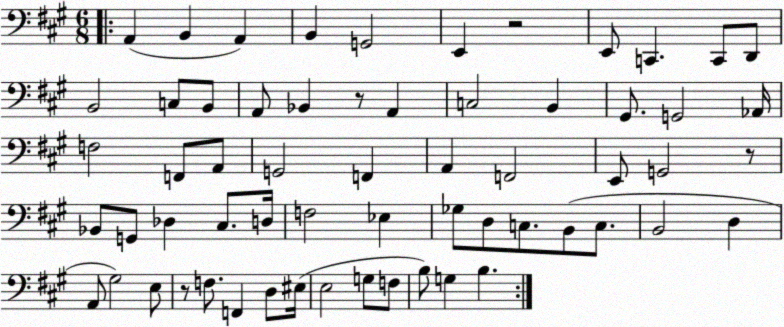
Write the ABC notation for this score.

X:1
T:
M:6/8
L:1/8
K:A clef=bass
|: (A,,2 B,,2 A,,2) | B,,2 =G,,4 | E,,2 z4 | E,, =C,,3 =C,, D,, |
B,,4 =C, B,, | A,, _B,,2 z A,,2 | =C,4 B,,2 | G,,3/2 =G,,4 _A,,/2 |
=F,4 =F,, A,, | =G,,4 =F,,2 | A,,2 =F,,4 | E,, =G,,4 z |
_B,, =G,, _D,2 C,3/2 =D,/2 | =F,4 _E,2 | _G, D, =C,3/2 (B,, =C,3/2 | B,,4 D,2 |
A,, G,4) E, | z =F,3/2 =F,,2 D, (^E,/2 | E,4 =G, =F, | B,) =G,2 B,3 :|